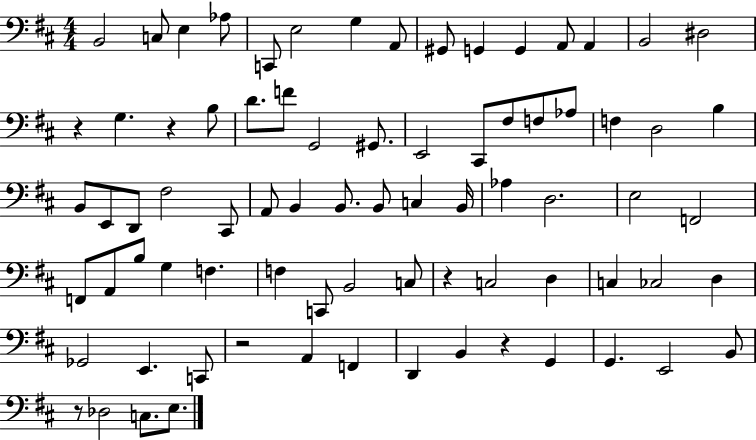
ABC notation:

X:1
T:
M:4/4
L:1/8
K:D clef=bass
B,,4 =C, E,2 _A, | =C,, E,4 G,2 A,, | ^G,, =G,,2 =G,,2 A,, A,,2 | B,,4 ^D,4 |
z2 G,3 z2 B, | D3/2 =F G,,4 ^G,,3/2 | E,,4 C,, F, =F, _A, | =F,2 D,4 B,2 |
B,, E,, D,, F,4 C,, | A,, B,,2 B,,3/2 B,, =C,2 B,,/2 | _A,2 D,6 | E,4 =F,,4 |
=F,, A,, B, G,2 =F,3 | =F,2 =C,, B,,4 =C, | z2 =C,4 D,2 | =C,2 _C,4 D,2 |
_G,,4 E,,3 =C,, | z4 A,,2 =F,,2 | D,,2 B,,2 z2 G,,2 | G,,3 E,,4 B,, |
z _D,4 =C,3/2 E,3/2 |]